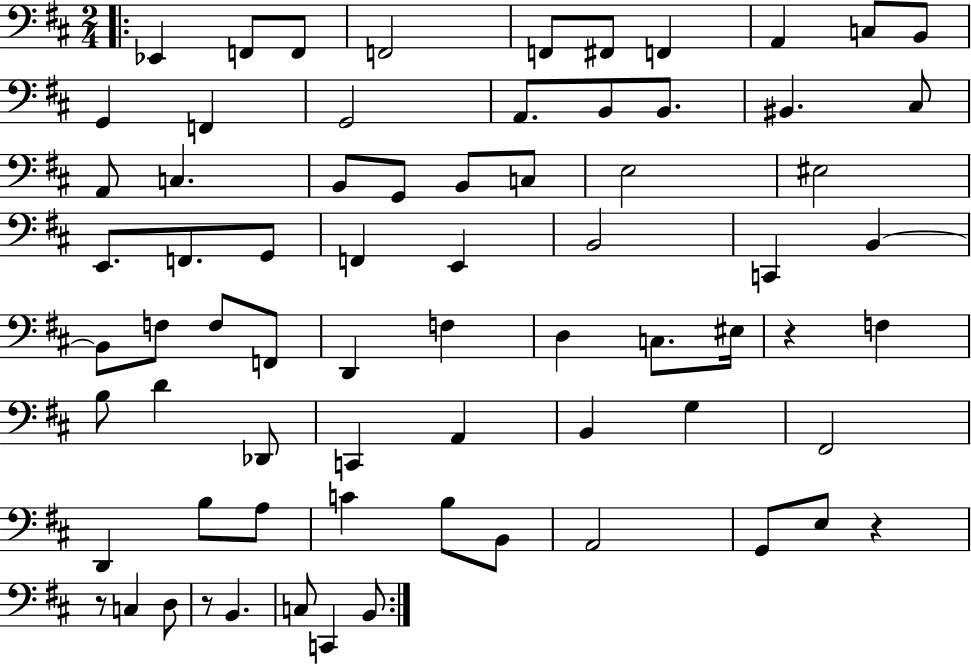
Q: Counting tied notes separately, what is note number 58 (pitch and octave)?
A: B2